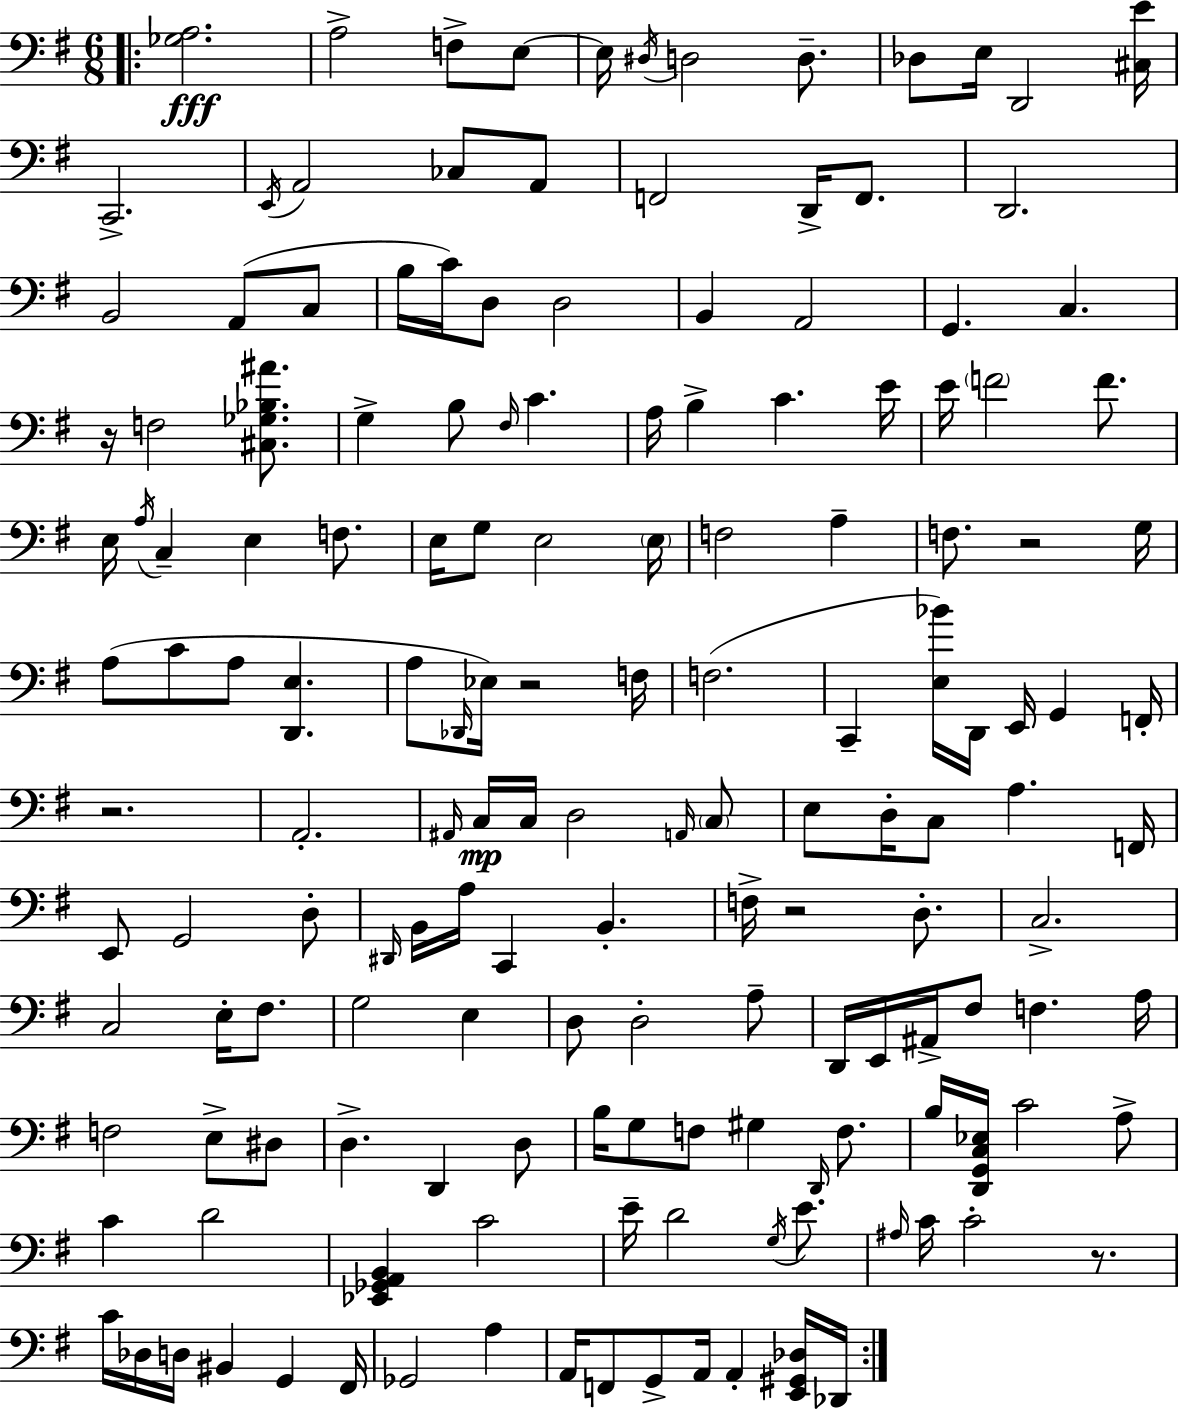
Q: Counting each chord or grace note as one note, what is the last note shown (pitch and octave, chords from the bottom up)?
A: Db2